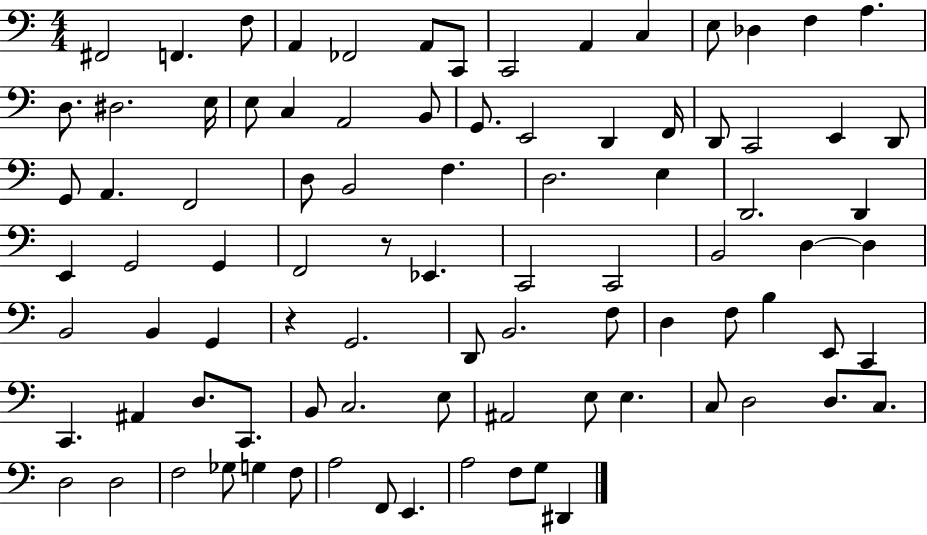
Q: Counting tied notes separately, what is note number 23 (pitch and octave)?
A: E2